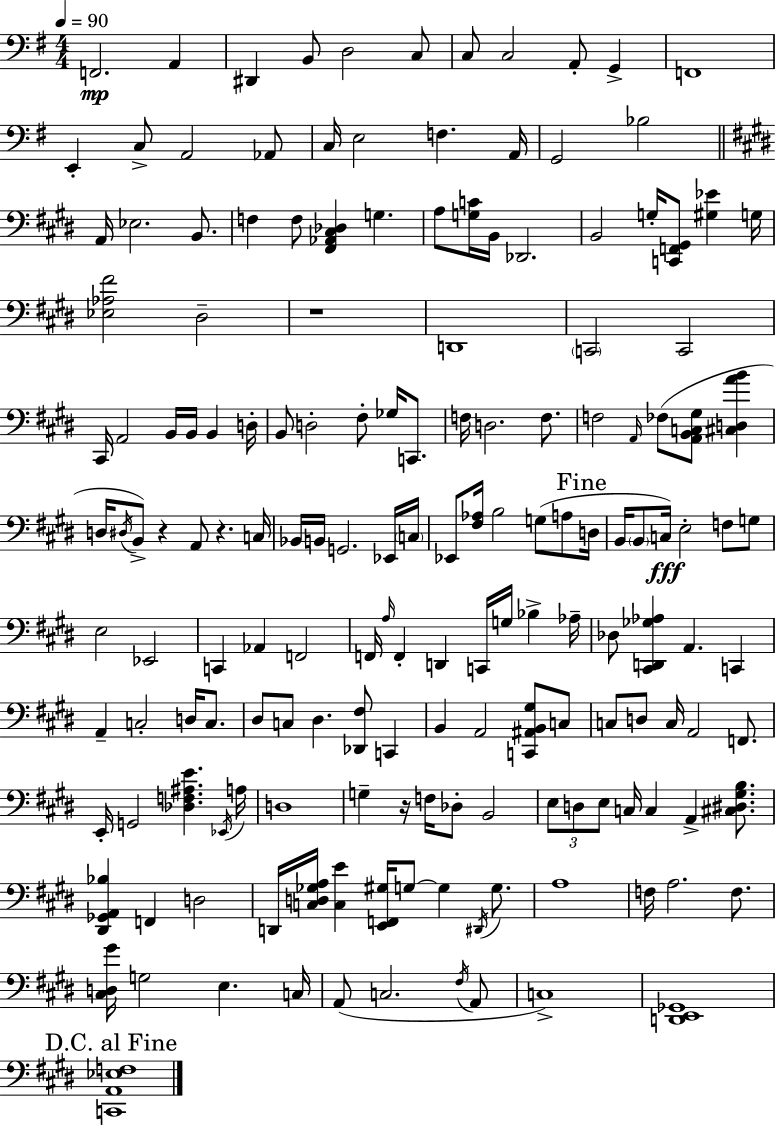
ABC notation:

X:1
T:
M:4/4
L:1/8
Q:1/4=90
K:G clef=bass
!mp!=F,,6 A,,2 | ^D,,2 B,, =D,4 C, | C, C,4 .A,, !accent!G,,2 | =F,,8 |
.E,,2 !accent!C, A,,4 _A,, | C,/2 E,4 =F,3 A,,/2 | G,,4 _B,4 ||
K:E clef=bass
A,,/2 _E,6 B,,3/2 | =F,2 =F, [^F,,_A,,C,_D,]2 =G,3 | A, [=G,=C]/2 B,,/2 _D,,6 | B,,4 .=G,/2 [=C,,=F,,^G,,] [^G,_E]2 =G,/2 |
[_E,_A,F]4 !tenuto!D,4 | z8 | =D,,8 | =C,,4 =C,,4 |
C,,/2 A,,4 B,,/2 B,,/2 B,,2 .=D,/2 | B,, .=D,4 .F, _G,/2 =C,,3/2 | =F,/2 =D,6 =F,3/2 | =F,4 {A,,/2} (_F, [A,,B,,=C,G,] [^C,=D,AB]2 |
=D,/2 {/^D,/2} !accent!B,,) z2 A,, z3 =C,/2 | _B,,/2 =B,,/2 =G,,6 _E,,/2 =C,/2 | _E,, [F,_A,]/2 B,4 (=G, =A, =D,/2 "^Fine"| B,,/2 B,, !fff!=C,/2) .E,4 =F, =G, |
E,4 _E,,4 | =C,,2 _A,,2 =F,,4 | =F,,/2 {A,/2} .=F,,2 =D,,2 =C,,/2 =G,/2 !accent!_B,2 !tenuto!_A,/2 | _D, [C,,=D,,_G,_A,]2 =A,,3 =C,,2 |
!tenuto!A,,2 .=C,4 =D,/2 =C,3/2 | D, =C, D,3 [_D,,F,] =C,,2 | B,,2 A,,4 [=C,,^A,,B,,G,] =C, | =C, =D, =C,/2 A,,4 =F,,3/2 |
.E,,/2 =G,,4 [_D,=F,^A,E]3 {/_E,,/2} =A,/2 | =D,8 | !tenuto!=G,2 z/2 =F,/2 ._D, B,,4 | (3E, =D, E, =C,/2 =C,2 !accent!A,,2 [^C,^D,G,B,]3/2 |
[D,,_G,,A,,_B,]2 =F,,2 =D,4 | =D,,/2 [=C,=D,_G,A,]/2 [=C,E]2 [E,,=F,,^G,]/2 =G,- =G,2 {/^D,,/2} =G,3/2 | A,8 | =F,/2 A,6 =F,3/2 |
[C,=D,G]/2 =G,4 E,3 =C,/2 | (A,, =C,6 {/F,/2} A,, | !accent!=C,8) | [=D,,E,,_G,,]8 |
[=C,,A,,_E,=F,]8 "^D.C. al Fine"|]